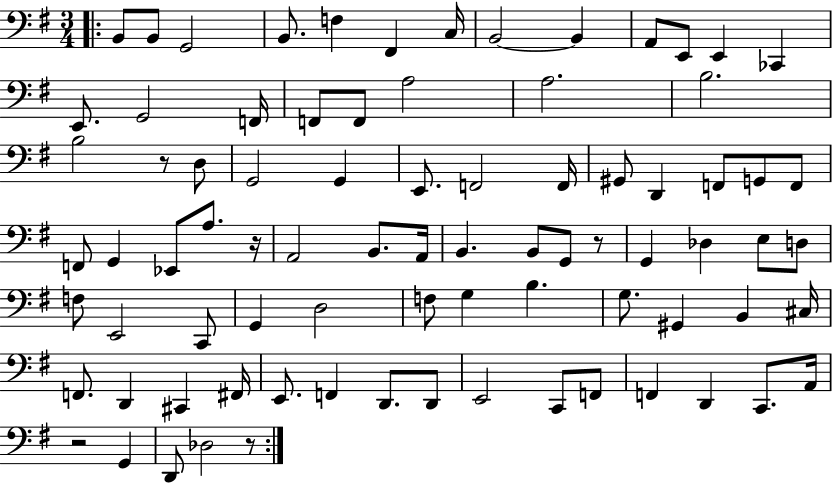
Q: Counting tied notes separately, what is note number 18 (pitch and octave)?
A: F2